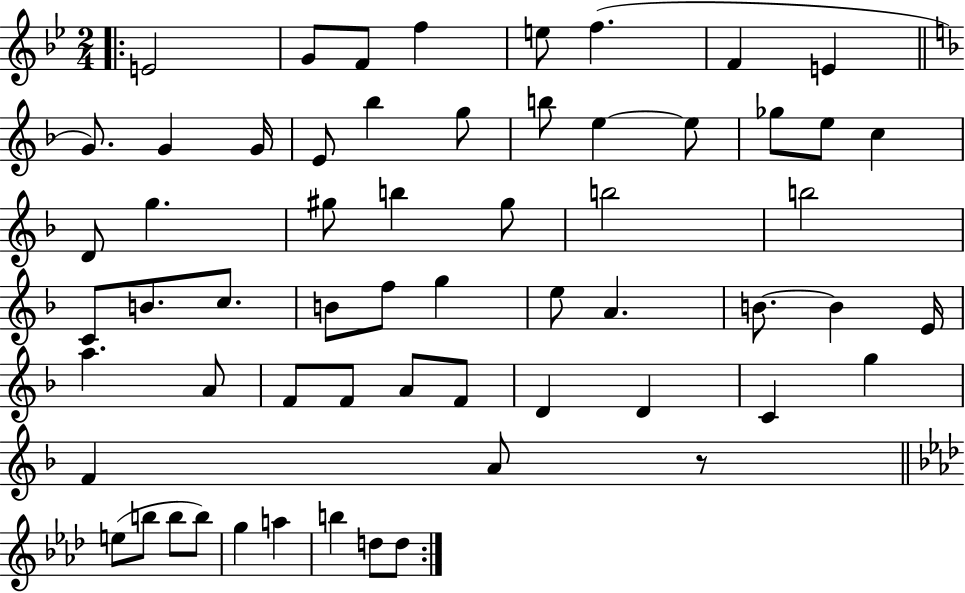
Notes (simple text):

E4/h G4/e F4/e F5/q E5/e F5/q. F4/q E4/q G4/e. G4/q G4/s E4/e Bb5/q G5/e B5/e E5/q E5/e Gb5/e E5/e C5/q D4/e G5/q. G#5/e B5/q G#5/e B5/h B5/h C4/e B4/e. C5/e. B4/e F5/e G5/q E5/e A4/q. B4/e. B4/q E4/s A5/q. A4/e F4/e F4/e A4/e F4/e D4/q D4/q C4/q G5/q F4/q A4/e R/e E5/e B5/e B5/e B5/e G5/q A5/q B5/q D5/e D5/e